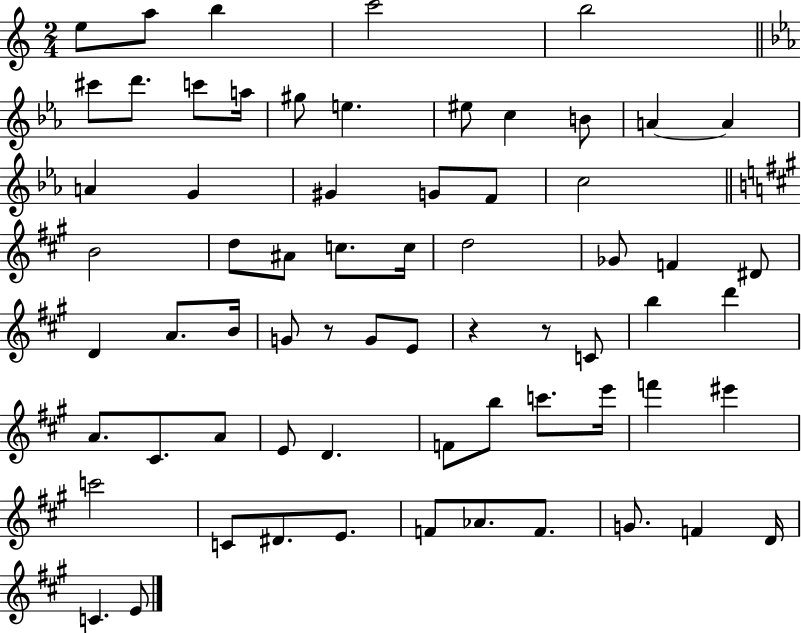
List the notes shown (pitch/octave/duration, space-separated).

E5/e A5/e B5/q C6/h B5/h C#6/e D6/e. C6/e A5/s G#5/e E5/q. E#5/e C5/q B4/e A4/q A4/q A4/q G4/q G#4/q G4/e F4/e C5/h B4/h D5/e A#4/e C5/e. C5/s D5/h Gb4/e F4/q D#4/e D4/q A4/e. B4/s G4/e R/e G4/e E4/e R/q R/e C4/e B5/q D6/q A4/e. C#4/e. A4/e E4/e D4/q. F4/e B5/e C6/e. E6/s F6/q E#6/q C6/h C4/e D#4/e. E4/e. F4/e Ab4/e. F4/e. G4/e. F4/q D4/s C4/q. E4/e